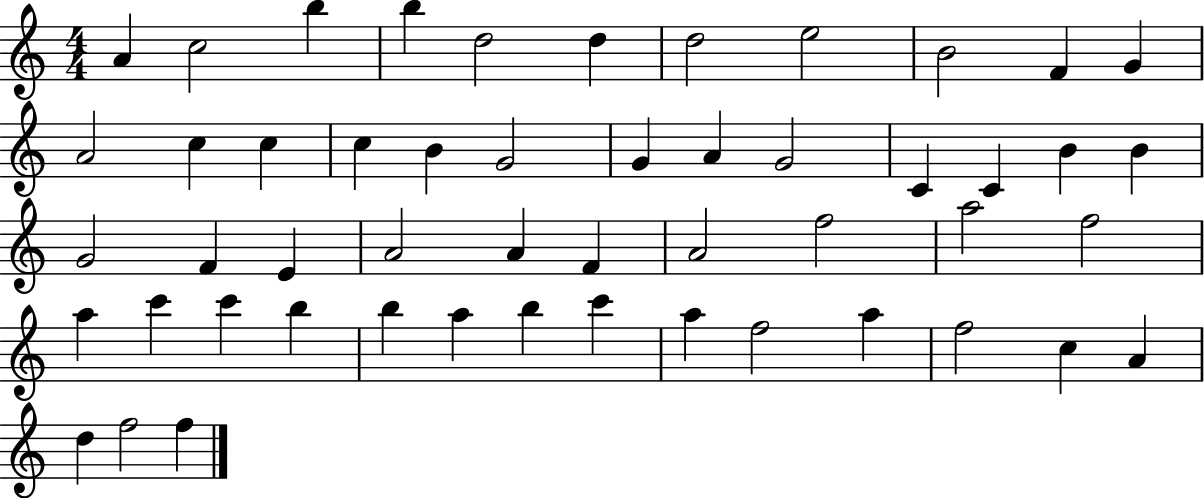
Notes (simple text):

A4/q C5/h B5/q B5/q D5/h D5/q D5/h E5/h B4/h F4/q G4/q A4/h C5/q C5/q C5/q B4/q G4/h G4/q A4/q G4/h C4/q C4/q B4/q B4/q G4/h F4/q E4/q A4/h A4/q F4/q A4/h F5/h A5/h F5/h A5/q C6/q C6/q B5/q B5/q A5/q B5/q C6/q A5/q F5/h A5/q F5/h C5/q A4/q D5/q F5/h F5/q